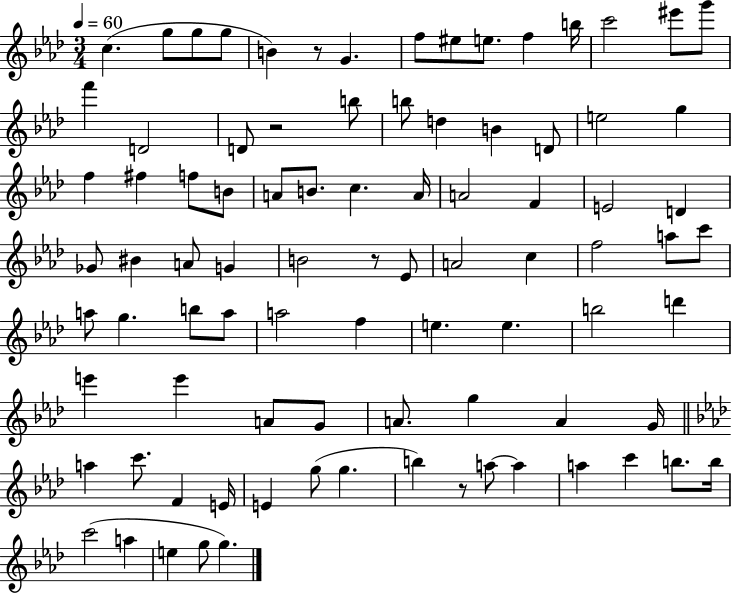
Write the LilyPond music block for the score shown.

{
  \clef treble
  \numericTimeSignature
  \time 3/4
  \key aes \major
  \tempo 4 = 60
  c''4.( g''8 g''8 g''8 | b'4) r8 g'4. | f''8 eis''8 e''8. f''4 b''16 | c'''2 eis'''8 g'''8 | \break f'''4 d'2 | d'8 r2 b''8 | b''8 d''4 b'4 d'8 | e''2 g''4 | \break f''4 fis''4 f''8 b'8 | a'8 b'8. c''4. a'16 | a'2 f'4 | e'2 d'4 | \break ges'8 bis'4 a'8 g'4 | b'2 r8 ees'8 | a'2 c''4 | f''2 a''8 c'''8 | \break a''8 g''4. b''8 a''8 | a''2 f''4 | e''4. e''4. | b''2 d'''4 | \break e'''4 e'''4 a'8 g'8 | a'8. g''4 a'4 g'16 | \bar "||" \break \key aes \major a''4 c'''8. f'4 e'16 | e'4 g''8( g''4. | b''4) r8 a''8~ a''4 | a''4 c'''4 b''8. b''16 | \break c'''2( a''4 | e''4 g''8 g''4.) | \bar "|."
}